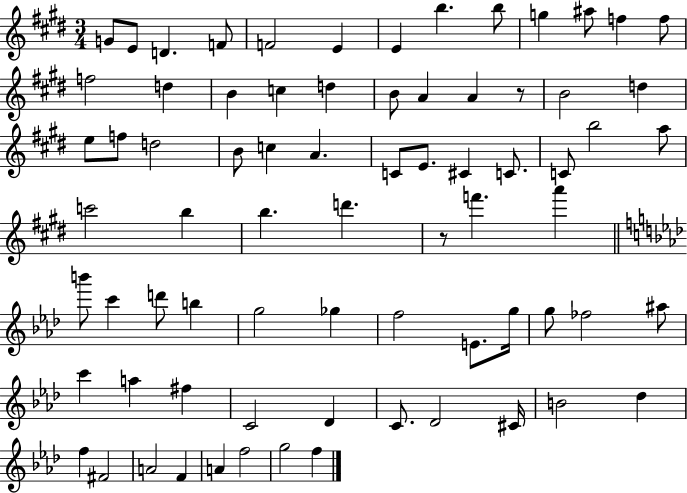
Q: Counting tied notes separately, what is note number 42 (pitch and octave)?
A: A6